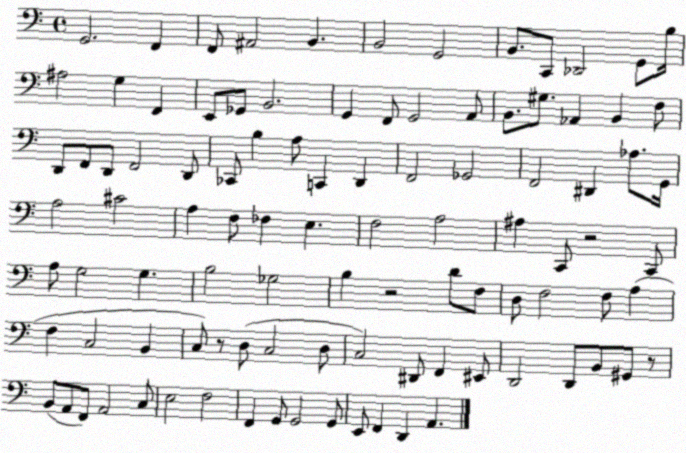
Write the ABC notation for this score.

X:1
T:
M:C
L:1/8
K:C clef=bass
G,,6 F,,2 | F,, ^A,,4 B,,3 | B,,4 G,,4 | B,,3/2 C,, _D,,4 G,, B,/2 |
^A,4 G,2 F,,2 | E,, _G,, B,,6 | G,,2 F,, G,,4 A,, | B,,3/2 ^G,3/2 _A,,2 B,,2 F, |
D,, F,, D,, F,,4 D,, | _C,, B,2 A, =C,,2 D,,2 | F,,4 _G,,4 | F,,4 ^D,,2 _A,3/2 G,,/2 |
A,4 ^C4 | A,2 F, _F,2 E,3 | F,4 A,4 | ^A,2 C,, z4 C,, |
A, G,4 G,3 | B,4 _G,4 | B,2 z4 D F, | D, F,4 F, (A,2 |
F,2 C,4 B,,2 | C,) z (D, C,4 D, | C,4) ^D,, F,,2 ^E,, | D,,4 D,, B,, ^G,, z |
(B,, A,, F,,) A,,4 C, | E,4 F,4 | F,,2 G,, G,,4 G,, | E,, F,,2 D,,2 A,,3 |]